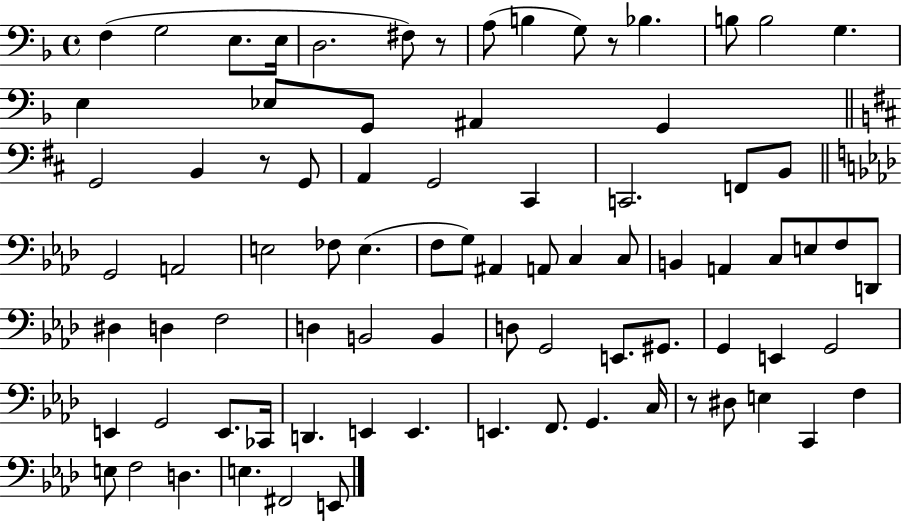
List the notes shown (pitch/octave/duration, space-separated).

F3/q G3/h E3/e. E3/s D3/h. F#3/e R/e A3/e B3/q G3/e R/e Bb3/q. B3/e B3/h G3/q. E3/q Eb3/e G2/e A#2/q G2/q G2/h B2/q R/e G2/e A2/q G2/h C#2/q C2/h. F2/e B2/e G2/h A2/h E3/h Fb3/e E3/q. F3/e G3/e A#2/q A2/e C3/q C3/e B2/q A2/q C3/e E3/e F3/e D2/e D#3/q D3/q F3/h D3/q B2/h B2/q D3/e G2/h E2/e. G#2/e. G2/q E2/q G2/h E2/q G2/h E2/e. Cb2/s D2/q. E2/q E2/q. E2/q. F2/e. G2/q. C3/s R/e D#3/e E3/q C2/q F3/q E3/e F3/h D3/q. E3/q. F#2/h E2/e